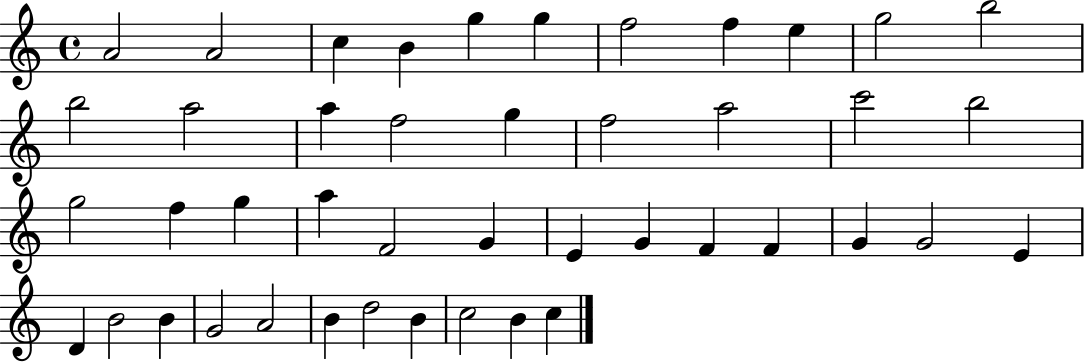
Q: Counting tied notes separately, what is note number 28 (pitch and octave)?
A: G4